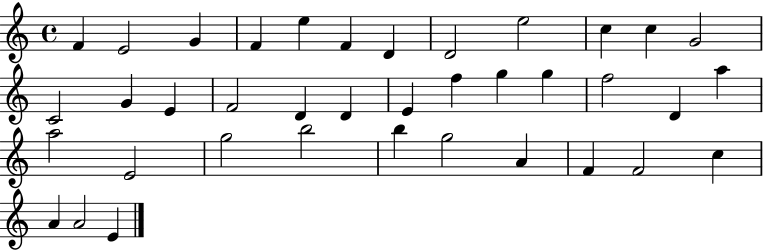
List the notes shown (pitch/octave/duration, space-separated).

F4/q E4/h G4/q F4/q E5/q F4/q D4/q D4/h E5/h C5/q C5/q G4/h C4/h G4/q E4/q F4/h D4/q D4/q E4/q F5/q G5/q G5/q F5/h D4/q A5/q A5/h E4/h G5/h B5/h B5/q G5/h A4/q F4/q F4/h C5/q A4/q A4/h E4/q